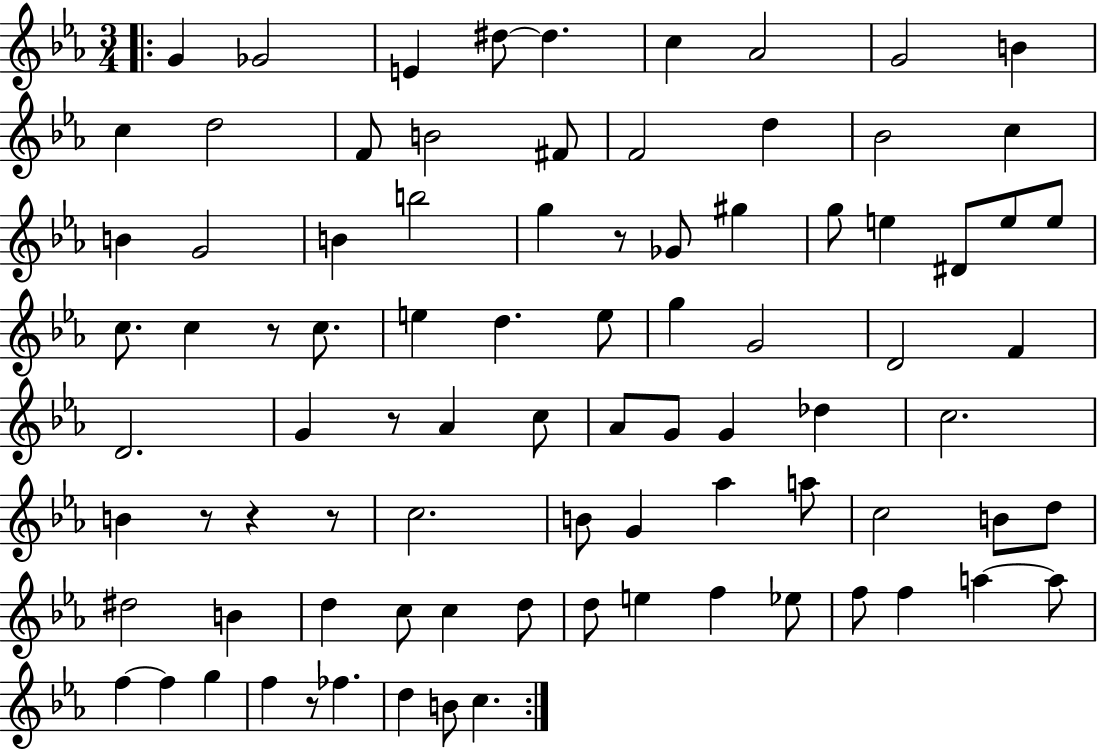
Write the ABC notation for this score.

X:1
T:
M:3/4
L:1/8
K:Eb
|: G2 _G4 | =E2 ^d- ^d3 | c2 A4 | G4 =B2 |
c2 d4 | F =B4 ^F | F4 d2 | B4 c2 |
=B2 G4 | =B2 =b4 | g2 z _G ^g2 | g =e2 ^D =e =e |
c3/2 c2 z c3/2 | =e2 d3 =e | g2 G4 | D4 F2 |
D6 | G2 z A2 c | A G G2 _d2 | c6 |
=B2 z z2 z | c6 | =B G2 a2 =a | c4 =B d |
^d4 =B2 | d2 c c2 d | d =e2 f2 _e | f f2 =a2- =a |
f2- f2 g2 | f2 z _f3 | d2 =B c3 :|